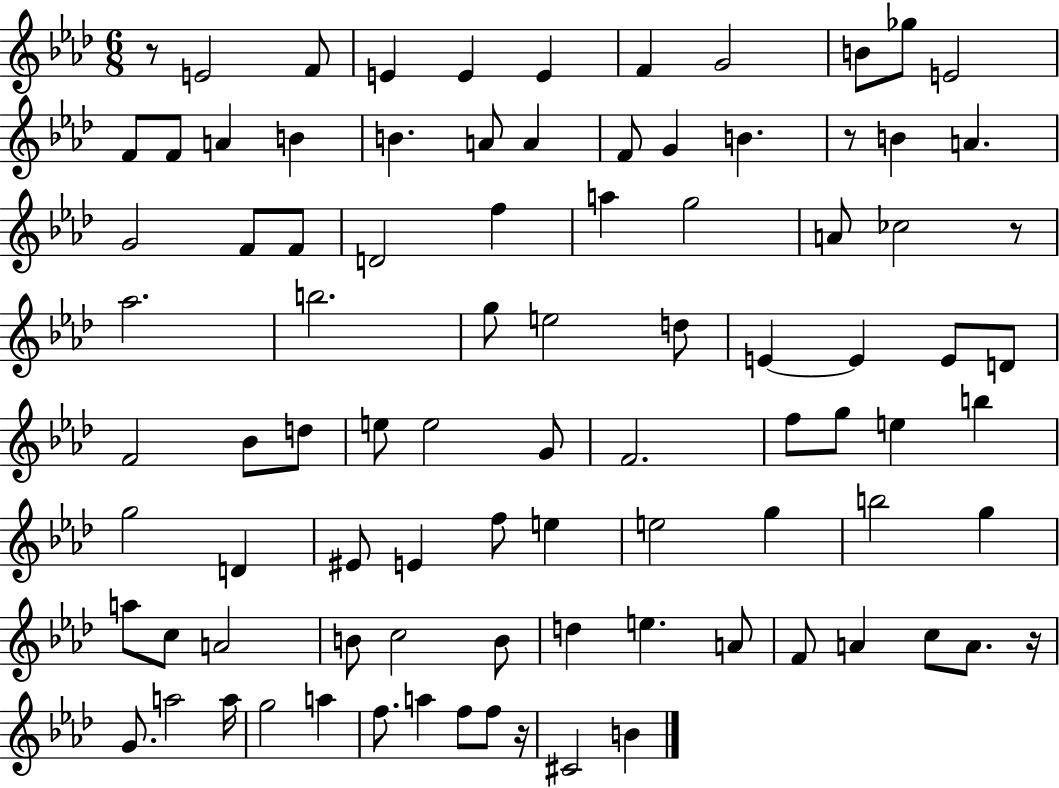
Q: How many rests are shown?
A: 5